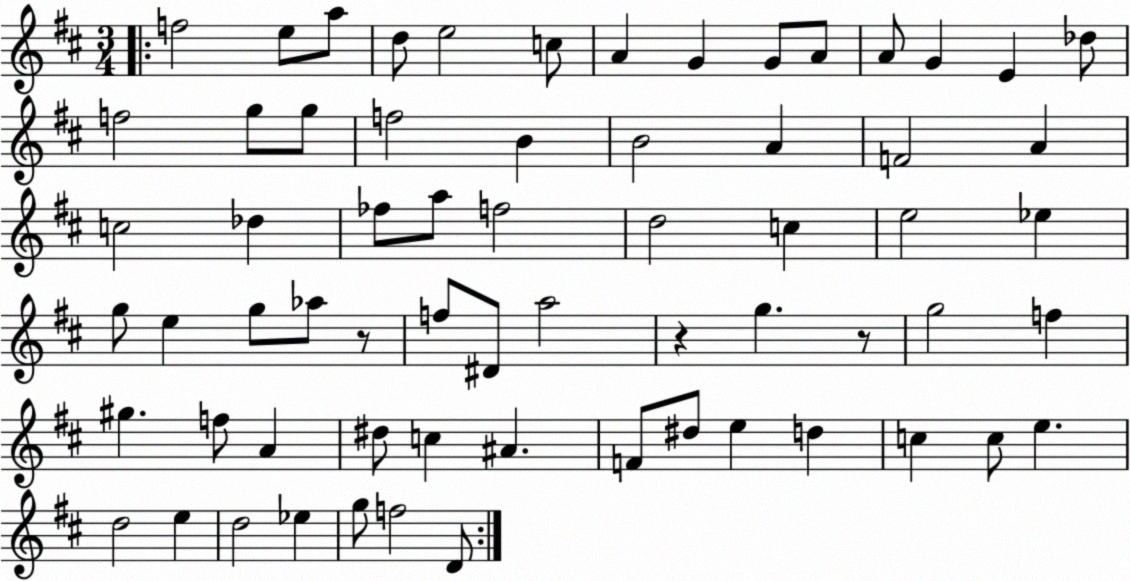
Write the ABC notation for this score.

X:1
T:
M:3/4
L:1/8
K:D
|: =f4 e a | d e4 =c | A2 G2 G A | A G2 E2 _d |
=f4 g g | =f4 B2 | B4 A2 | =F4 A2 |
=c4 _d2 | _f a =f4 | d4 =c2 | e4 _e2 |
g e2 g _a z | =f ^D a4 | z2 g3 z | g4 =f2 |
^g3 =f A2 | ^d =c2 ^A3 | =F ^d e2 =d2 | =c2 =c e3 |
d4 e2 | d4 _e2 | g =f4 D :|